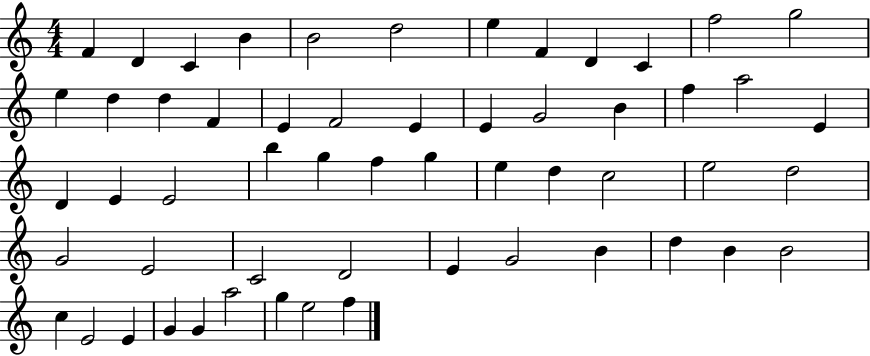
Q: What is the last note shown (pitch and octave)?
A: F5